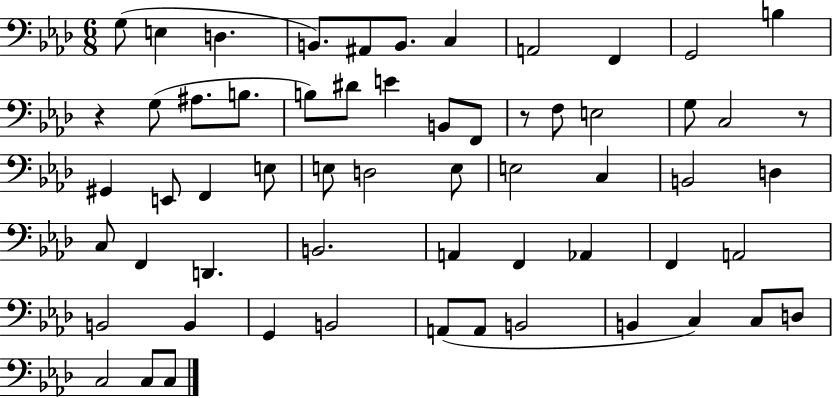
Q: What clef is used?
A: bass